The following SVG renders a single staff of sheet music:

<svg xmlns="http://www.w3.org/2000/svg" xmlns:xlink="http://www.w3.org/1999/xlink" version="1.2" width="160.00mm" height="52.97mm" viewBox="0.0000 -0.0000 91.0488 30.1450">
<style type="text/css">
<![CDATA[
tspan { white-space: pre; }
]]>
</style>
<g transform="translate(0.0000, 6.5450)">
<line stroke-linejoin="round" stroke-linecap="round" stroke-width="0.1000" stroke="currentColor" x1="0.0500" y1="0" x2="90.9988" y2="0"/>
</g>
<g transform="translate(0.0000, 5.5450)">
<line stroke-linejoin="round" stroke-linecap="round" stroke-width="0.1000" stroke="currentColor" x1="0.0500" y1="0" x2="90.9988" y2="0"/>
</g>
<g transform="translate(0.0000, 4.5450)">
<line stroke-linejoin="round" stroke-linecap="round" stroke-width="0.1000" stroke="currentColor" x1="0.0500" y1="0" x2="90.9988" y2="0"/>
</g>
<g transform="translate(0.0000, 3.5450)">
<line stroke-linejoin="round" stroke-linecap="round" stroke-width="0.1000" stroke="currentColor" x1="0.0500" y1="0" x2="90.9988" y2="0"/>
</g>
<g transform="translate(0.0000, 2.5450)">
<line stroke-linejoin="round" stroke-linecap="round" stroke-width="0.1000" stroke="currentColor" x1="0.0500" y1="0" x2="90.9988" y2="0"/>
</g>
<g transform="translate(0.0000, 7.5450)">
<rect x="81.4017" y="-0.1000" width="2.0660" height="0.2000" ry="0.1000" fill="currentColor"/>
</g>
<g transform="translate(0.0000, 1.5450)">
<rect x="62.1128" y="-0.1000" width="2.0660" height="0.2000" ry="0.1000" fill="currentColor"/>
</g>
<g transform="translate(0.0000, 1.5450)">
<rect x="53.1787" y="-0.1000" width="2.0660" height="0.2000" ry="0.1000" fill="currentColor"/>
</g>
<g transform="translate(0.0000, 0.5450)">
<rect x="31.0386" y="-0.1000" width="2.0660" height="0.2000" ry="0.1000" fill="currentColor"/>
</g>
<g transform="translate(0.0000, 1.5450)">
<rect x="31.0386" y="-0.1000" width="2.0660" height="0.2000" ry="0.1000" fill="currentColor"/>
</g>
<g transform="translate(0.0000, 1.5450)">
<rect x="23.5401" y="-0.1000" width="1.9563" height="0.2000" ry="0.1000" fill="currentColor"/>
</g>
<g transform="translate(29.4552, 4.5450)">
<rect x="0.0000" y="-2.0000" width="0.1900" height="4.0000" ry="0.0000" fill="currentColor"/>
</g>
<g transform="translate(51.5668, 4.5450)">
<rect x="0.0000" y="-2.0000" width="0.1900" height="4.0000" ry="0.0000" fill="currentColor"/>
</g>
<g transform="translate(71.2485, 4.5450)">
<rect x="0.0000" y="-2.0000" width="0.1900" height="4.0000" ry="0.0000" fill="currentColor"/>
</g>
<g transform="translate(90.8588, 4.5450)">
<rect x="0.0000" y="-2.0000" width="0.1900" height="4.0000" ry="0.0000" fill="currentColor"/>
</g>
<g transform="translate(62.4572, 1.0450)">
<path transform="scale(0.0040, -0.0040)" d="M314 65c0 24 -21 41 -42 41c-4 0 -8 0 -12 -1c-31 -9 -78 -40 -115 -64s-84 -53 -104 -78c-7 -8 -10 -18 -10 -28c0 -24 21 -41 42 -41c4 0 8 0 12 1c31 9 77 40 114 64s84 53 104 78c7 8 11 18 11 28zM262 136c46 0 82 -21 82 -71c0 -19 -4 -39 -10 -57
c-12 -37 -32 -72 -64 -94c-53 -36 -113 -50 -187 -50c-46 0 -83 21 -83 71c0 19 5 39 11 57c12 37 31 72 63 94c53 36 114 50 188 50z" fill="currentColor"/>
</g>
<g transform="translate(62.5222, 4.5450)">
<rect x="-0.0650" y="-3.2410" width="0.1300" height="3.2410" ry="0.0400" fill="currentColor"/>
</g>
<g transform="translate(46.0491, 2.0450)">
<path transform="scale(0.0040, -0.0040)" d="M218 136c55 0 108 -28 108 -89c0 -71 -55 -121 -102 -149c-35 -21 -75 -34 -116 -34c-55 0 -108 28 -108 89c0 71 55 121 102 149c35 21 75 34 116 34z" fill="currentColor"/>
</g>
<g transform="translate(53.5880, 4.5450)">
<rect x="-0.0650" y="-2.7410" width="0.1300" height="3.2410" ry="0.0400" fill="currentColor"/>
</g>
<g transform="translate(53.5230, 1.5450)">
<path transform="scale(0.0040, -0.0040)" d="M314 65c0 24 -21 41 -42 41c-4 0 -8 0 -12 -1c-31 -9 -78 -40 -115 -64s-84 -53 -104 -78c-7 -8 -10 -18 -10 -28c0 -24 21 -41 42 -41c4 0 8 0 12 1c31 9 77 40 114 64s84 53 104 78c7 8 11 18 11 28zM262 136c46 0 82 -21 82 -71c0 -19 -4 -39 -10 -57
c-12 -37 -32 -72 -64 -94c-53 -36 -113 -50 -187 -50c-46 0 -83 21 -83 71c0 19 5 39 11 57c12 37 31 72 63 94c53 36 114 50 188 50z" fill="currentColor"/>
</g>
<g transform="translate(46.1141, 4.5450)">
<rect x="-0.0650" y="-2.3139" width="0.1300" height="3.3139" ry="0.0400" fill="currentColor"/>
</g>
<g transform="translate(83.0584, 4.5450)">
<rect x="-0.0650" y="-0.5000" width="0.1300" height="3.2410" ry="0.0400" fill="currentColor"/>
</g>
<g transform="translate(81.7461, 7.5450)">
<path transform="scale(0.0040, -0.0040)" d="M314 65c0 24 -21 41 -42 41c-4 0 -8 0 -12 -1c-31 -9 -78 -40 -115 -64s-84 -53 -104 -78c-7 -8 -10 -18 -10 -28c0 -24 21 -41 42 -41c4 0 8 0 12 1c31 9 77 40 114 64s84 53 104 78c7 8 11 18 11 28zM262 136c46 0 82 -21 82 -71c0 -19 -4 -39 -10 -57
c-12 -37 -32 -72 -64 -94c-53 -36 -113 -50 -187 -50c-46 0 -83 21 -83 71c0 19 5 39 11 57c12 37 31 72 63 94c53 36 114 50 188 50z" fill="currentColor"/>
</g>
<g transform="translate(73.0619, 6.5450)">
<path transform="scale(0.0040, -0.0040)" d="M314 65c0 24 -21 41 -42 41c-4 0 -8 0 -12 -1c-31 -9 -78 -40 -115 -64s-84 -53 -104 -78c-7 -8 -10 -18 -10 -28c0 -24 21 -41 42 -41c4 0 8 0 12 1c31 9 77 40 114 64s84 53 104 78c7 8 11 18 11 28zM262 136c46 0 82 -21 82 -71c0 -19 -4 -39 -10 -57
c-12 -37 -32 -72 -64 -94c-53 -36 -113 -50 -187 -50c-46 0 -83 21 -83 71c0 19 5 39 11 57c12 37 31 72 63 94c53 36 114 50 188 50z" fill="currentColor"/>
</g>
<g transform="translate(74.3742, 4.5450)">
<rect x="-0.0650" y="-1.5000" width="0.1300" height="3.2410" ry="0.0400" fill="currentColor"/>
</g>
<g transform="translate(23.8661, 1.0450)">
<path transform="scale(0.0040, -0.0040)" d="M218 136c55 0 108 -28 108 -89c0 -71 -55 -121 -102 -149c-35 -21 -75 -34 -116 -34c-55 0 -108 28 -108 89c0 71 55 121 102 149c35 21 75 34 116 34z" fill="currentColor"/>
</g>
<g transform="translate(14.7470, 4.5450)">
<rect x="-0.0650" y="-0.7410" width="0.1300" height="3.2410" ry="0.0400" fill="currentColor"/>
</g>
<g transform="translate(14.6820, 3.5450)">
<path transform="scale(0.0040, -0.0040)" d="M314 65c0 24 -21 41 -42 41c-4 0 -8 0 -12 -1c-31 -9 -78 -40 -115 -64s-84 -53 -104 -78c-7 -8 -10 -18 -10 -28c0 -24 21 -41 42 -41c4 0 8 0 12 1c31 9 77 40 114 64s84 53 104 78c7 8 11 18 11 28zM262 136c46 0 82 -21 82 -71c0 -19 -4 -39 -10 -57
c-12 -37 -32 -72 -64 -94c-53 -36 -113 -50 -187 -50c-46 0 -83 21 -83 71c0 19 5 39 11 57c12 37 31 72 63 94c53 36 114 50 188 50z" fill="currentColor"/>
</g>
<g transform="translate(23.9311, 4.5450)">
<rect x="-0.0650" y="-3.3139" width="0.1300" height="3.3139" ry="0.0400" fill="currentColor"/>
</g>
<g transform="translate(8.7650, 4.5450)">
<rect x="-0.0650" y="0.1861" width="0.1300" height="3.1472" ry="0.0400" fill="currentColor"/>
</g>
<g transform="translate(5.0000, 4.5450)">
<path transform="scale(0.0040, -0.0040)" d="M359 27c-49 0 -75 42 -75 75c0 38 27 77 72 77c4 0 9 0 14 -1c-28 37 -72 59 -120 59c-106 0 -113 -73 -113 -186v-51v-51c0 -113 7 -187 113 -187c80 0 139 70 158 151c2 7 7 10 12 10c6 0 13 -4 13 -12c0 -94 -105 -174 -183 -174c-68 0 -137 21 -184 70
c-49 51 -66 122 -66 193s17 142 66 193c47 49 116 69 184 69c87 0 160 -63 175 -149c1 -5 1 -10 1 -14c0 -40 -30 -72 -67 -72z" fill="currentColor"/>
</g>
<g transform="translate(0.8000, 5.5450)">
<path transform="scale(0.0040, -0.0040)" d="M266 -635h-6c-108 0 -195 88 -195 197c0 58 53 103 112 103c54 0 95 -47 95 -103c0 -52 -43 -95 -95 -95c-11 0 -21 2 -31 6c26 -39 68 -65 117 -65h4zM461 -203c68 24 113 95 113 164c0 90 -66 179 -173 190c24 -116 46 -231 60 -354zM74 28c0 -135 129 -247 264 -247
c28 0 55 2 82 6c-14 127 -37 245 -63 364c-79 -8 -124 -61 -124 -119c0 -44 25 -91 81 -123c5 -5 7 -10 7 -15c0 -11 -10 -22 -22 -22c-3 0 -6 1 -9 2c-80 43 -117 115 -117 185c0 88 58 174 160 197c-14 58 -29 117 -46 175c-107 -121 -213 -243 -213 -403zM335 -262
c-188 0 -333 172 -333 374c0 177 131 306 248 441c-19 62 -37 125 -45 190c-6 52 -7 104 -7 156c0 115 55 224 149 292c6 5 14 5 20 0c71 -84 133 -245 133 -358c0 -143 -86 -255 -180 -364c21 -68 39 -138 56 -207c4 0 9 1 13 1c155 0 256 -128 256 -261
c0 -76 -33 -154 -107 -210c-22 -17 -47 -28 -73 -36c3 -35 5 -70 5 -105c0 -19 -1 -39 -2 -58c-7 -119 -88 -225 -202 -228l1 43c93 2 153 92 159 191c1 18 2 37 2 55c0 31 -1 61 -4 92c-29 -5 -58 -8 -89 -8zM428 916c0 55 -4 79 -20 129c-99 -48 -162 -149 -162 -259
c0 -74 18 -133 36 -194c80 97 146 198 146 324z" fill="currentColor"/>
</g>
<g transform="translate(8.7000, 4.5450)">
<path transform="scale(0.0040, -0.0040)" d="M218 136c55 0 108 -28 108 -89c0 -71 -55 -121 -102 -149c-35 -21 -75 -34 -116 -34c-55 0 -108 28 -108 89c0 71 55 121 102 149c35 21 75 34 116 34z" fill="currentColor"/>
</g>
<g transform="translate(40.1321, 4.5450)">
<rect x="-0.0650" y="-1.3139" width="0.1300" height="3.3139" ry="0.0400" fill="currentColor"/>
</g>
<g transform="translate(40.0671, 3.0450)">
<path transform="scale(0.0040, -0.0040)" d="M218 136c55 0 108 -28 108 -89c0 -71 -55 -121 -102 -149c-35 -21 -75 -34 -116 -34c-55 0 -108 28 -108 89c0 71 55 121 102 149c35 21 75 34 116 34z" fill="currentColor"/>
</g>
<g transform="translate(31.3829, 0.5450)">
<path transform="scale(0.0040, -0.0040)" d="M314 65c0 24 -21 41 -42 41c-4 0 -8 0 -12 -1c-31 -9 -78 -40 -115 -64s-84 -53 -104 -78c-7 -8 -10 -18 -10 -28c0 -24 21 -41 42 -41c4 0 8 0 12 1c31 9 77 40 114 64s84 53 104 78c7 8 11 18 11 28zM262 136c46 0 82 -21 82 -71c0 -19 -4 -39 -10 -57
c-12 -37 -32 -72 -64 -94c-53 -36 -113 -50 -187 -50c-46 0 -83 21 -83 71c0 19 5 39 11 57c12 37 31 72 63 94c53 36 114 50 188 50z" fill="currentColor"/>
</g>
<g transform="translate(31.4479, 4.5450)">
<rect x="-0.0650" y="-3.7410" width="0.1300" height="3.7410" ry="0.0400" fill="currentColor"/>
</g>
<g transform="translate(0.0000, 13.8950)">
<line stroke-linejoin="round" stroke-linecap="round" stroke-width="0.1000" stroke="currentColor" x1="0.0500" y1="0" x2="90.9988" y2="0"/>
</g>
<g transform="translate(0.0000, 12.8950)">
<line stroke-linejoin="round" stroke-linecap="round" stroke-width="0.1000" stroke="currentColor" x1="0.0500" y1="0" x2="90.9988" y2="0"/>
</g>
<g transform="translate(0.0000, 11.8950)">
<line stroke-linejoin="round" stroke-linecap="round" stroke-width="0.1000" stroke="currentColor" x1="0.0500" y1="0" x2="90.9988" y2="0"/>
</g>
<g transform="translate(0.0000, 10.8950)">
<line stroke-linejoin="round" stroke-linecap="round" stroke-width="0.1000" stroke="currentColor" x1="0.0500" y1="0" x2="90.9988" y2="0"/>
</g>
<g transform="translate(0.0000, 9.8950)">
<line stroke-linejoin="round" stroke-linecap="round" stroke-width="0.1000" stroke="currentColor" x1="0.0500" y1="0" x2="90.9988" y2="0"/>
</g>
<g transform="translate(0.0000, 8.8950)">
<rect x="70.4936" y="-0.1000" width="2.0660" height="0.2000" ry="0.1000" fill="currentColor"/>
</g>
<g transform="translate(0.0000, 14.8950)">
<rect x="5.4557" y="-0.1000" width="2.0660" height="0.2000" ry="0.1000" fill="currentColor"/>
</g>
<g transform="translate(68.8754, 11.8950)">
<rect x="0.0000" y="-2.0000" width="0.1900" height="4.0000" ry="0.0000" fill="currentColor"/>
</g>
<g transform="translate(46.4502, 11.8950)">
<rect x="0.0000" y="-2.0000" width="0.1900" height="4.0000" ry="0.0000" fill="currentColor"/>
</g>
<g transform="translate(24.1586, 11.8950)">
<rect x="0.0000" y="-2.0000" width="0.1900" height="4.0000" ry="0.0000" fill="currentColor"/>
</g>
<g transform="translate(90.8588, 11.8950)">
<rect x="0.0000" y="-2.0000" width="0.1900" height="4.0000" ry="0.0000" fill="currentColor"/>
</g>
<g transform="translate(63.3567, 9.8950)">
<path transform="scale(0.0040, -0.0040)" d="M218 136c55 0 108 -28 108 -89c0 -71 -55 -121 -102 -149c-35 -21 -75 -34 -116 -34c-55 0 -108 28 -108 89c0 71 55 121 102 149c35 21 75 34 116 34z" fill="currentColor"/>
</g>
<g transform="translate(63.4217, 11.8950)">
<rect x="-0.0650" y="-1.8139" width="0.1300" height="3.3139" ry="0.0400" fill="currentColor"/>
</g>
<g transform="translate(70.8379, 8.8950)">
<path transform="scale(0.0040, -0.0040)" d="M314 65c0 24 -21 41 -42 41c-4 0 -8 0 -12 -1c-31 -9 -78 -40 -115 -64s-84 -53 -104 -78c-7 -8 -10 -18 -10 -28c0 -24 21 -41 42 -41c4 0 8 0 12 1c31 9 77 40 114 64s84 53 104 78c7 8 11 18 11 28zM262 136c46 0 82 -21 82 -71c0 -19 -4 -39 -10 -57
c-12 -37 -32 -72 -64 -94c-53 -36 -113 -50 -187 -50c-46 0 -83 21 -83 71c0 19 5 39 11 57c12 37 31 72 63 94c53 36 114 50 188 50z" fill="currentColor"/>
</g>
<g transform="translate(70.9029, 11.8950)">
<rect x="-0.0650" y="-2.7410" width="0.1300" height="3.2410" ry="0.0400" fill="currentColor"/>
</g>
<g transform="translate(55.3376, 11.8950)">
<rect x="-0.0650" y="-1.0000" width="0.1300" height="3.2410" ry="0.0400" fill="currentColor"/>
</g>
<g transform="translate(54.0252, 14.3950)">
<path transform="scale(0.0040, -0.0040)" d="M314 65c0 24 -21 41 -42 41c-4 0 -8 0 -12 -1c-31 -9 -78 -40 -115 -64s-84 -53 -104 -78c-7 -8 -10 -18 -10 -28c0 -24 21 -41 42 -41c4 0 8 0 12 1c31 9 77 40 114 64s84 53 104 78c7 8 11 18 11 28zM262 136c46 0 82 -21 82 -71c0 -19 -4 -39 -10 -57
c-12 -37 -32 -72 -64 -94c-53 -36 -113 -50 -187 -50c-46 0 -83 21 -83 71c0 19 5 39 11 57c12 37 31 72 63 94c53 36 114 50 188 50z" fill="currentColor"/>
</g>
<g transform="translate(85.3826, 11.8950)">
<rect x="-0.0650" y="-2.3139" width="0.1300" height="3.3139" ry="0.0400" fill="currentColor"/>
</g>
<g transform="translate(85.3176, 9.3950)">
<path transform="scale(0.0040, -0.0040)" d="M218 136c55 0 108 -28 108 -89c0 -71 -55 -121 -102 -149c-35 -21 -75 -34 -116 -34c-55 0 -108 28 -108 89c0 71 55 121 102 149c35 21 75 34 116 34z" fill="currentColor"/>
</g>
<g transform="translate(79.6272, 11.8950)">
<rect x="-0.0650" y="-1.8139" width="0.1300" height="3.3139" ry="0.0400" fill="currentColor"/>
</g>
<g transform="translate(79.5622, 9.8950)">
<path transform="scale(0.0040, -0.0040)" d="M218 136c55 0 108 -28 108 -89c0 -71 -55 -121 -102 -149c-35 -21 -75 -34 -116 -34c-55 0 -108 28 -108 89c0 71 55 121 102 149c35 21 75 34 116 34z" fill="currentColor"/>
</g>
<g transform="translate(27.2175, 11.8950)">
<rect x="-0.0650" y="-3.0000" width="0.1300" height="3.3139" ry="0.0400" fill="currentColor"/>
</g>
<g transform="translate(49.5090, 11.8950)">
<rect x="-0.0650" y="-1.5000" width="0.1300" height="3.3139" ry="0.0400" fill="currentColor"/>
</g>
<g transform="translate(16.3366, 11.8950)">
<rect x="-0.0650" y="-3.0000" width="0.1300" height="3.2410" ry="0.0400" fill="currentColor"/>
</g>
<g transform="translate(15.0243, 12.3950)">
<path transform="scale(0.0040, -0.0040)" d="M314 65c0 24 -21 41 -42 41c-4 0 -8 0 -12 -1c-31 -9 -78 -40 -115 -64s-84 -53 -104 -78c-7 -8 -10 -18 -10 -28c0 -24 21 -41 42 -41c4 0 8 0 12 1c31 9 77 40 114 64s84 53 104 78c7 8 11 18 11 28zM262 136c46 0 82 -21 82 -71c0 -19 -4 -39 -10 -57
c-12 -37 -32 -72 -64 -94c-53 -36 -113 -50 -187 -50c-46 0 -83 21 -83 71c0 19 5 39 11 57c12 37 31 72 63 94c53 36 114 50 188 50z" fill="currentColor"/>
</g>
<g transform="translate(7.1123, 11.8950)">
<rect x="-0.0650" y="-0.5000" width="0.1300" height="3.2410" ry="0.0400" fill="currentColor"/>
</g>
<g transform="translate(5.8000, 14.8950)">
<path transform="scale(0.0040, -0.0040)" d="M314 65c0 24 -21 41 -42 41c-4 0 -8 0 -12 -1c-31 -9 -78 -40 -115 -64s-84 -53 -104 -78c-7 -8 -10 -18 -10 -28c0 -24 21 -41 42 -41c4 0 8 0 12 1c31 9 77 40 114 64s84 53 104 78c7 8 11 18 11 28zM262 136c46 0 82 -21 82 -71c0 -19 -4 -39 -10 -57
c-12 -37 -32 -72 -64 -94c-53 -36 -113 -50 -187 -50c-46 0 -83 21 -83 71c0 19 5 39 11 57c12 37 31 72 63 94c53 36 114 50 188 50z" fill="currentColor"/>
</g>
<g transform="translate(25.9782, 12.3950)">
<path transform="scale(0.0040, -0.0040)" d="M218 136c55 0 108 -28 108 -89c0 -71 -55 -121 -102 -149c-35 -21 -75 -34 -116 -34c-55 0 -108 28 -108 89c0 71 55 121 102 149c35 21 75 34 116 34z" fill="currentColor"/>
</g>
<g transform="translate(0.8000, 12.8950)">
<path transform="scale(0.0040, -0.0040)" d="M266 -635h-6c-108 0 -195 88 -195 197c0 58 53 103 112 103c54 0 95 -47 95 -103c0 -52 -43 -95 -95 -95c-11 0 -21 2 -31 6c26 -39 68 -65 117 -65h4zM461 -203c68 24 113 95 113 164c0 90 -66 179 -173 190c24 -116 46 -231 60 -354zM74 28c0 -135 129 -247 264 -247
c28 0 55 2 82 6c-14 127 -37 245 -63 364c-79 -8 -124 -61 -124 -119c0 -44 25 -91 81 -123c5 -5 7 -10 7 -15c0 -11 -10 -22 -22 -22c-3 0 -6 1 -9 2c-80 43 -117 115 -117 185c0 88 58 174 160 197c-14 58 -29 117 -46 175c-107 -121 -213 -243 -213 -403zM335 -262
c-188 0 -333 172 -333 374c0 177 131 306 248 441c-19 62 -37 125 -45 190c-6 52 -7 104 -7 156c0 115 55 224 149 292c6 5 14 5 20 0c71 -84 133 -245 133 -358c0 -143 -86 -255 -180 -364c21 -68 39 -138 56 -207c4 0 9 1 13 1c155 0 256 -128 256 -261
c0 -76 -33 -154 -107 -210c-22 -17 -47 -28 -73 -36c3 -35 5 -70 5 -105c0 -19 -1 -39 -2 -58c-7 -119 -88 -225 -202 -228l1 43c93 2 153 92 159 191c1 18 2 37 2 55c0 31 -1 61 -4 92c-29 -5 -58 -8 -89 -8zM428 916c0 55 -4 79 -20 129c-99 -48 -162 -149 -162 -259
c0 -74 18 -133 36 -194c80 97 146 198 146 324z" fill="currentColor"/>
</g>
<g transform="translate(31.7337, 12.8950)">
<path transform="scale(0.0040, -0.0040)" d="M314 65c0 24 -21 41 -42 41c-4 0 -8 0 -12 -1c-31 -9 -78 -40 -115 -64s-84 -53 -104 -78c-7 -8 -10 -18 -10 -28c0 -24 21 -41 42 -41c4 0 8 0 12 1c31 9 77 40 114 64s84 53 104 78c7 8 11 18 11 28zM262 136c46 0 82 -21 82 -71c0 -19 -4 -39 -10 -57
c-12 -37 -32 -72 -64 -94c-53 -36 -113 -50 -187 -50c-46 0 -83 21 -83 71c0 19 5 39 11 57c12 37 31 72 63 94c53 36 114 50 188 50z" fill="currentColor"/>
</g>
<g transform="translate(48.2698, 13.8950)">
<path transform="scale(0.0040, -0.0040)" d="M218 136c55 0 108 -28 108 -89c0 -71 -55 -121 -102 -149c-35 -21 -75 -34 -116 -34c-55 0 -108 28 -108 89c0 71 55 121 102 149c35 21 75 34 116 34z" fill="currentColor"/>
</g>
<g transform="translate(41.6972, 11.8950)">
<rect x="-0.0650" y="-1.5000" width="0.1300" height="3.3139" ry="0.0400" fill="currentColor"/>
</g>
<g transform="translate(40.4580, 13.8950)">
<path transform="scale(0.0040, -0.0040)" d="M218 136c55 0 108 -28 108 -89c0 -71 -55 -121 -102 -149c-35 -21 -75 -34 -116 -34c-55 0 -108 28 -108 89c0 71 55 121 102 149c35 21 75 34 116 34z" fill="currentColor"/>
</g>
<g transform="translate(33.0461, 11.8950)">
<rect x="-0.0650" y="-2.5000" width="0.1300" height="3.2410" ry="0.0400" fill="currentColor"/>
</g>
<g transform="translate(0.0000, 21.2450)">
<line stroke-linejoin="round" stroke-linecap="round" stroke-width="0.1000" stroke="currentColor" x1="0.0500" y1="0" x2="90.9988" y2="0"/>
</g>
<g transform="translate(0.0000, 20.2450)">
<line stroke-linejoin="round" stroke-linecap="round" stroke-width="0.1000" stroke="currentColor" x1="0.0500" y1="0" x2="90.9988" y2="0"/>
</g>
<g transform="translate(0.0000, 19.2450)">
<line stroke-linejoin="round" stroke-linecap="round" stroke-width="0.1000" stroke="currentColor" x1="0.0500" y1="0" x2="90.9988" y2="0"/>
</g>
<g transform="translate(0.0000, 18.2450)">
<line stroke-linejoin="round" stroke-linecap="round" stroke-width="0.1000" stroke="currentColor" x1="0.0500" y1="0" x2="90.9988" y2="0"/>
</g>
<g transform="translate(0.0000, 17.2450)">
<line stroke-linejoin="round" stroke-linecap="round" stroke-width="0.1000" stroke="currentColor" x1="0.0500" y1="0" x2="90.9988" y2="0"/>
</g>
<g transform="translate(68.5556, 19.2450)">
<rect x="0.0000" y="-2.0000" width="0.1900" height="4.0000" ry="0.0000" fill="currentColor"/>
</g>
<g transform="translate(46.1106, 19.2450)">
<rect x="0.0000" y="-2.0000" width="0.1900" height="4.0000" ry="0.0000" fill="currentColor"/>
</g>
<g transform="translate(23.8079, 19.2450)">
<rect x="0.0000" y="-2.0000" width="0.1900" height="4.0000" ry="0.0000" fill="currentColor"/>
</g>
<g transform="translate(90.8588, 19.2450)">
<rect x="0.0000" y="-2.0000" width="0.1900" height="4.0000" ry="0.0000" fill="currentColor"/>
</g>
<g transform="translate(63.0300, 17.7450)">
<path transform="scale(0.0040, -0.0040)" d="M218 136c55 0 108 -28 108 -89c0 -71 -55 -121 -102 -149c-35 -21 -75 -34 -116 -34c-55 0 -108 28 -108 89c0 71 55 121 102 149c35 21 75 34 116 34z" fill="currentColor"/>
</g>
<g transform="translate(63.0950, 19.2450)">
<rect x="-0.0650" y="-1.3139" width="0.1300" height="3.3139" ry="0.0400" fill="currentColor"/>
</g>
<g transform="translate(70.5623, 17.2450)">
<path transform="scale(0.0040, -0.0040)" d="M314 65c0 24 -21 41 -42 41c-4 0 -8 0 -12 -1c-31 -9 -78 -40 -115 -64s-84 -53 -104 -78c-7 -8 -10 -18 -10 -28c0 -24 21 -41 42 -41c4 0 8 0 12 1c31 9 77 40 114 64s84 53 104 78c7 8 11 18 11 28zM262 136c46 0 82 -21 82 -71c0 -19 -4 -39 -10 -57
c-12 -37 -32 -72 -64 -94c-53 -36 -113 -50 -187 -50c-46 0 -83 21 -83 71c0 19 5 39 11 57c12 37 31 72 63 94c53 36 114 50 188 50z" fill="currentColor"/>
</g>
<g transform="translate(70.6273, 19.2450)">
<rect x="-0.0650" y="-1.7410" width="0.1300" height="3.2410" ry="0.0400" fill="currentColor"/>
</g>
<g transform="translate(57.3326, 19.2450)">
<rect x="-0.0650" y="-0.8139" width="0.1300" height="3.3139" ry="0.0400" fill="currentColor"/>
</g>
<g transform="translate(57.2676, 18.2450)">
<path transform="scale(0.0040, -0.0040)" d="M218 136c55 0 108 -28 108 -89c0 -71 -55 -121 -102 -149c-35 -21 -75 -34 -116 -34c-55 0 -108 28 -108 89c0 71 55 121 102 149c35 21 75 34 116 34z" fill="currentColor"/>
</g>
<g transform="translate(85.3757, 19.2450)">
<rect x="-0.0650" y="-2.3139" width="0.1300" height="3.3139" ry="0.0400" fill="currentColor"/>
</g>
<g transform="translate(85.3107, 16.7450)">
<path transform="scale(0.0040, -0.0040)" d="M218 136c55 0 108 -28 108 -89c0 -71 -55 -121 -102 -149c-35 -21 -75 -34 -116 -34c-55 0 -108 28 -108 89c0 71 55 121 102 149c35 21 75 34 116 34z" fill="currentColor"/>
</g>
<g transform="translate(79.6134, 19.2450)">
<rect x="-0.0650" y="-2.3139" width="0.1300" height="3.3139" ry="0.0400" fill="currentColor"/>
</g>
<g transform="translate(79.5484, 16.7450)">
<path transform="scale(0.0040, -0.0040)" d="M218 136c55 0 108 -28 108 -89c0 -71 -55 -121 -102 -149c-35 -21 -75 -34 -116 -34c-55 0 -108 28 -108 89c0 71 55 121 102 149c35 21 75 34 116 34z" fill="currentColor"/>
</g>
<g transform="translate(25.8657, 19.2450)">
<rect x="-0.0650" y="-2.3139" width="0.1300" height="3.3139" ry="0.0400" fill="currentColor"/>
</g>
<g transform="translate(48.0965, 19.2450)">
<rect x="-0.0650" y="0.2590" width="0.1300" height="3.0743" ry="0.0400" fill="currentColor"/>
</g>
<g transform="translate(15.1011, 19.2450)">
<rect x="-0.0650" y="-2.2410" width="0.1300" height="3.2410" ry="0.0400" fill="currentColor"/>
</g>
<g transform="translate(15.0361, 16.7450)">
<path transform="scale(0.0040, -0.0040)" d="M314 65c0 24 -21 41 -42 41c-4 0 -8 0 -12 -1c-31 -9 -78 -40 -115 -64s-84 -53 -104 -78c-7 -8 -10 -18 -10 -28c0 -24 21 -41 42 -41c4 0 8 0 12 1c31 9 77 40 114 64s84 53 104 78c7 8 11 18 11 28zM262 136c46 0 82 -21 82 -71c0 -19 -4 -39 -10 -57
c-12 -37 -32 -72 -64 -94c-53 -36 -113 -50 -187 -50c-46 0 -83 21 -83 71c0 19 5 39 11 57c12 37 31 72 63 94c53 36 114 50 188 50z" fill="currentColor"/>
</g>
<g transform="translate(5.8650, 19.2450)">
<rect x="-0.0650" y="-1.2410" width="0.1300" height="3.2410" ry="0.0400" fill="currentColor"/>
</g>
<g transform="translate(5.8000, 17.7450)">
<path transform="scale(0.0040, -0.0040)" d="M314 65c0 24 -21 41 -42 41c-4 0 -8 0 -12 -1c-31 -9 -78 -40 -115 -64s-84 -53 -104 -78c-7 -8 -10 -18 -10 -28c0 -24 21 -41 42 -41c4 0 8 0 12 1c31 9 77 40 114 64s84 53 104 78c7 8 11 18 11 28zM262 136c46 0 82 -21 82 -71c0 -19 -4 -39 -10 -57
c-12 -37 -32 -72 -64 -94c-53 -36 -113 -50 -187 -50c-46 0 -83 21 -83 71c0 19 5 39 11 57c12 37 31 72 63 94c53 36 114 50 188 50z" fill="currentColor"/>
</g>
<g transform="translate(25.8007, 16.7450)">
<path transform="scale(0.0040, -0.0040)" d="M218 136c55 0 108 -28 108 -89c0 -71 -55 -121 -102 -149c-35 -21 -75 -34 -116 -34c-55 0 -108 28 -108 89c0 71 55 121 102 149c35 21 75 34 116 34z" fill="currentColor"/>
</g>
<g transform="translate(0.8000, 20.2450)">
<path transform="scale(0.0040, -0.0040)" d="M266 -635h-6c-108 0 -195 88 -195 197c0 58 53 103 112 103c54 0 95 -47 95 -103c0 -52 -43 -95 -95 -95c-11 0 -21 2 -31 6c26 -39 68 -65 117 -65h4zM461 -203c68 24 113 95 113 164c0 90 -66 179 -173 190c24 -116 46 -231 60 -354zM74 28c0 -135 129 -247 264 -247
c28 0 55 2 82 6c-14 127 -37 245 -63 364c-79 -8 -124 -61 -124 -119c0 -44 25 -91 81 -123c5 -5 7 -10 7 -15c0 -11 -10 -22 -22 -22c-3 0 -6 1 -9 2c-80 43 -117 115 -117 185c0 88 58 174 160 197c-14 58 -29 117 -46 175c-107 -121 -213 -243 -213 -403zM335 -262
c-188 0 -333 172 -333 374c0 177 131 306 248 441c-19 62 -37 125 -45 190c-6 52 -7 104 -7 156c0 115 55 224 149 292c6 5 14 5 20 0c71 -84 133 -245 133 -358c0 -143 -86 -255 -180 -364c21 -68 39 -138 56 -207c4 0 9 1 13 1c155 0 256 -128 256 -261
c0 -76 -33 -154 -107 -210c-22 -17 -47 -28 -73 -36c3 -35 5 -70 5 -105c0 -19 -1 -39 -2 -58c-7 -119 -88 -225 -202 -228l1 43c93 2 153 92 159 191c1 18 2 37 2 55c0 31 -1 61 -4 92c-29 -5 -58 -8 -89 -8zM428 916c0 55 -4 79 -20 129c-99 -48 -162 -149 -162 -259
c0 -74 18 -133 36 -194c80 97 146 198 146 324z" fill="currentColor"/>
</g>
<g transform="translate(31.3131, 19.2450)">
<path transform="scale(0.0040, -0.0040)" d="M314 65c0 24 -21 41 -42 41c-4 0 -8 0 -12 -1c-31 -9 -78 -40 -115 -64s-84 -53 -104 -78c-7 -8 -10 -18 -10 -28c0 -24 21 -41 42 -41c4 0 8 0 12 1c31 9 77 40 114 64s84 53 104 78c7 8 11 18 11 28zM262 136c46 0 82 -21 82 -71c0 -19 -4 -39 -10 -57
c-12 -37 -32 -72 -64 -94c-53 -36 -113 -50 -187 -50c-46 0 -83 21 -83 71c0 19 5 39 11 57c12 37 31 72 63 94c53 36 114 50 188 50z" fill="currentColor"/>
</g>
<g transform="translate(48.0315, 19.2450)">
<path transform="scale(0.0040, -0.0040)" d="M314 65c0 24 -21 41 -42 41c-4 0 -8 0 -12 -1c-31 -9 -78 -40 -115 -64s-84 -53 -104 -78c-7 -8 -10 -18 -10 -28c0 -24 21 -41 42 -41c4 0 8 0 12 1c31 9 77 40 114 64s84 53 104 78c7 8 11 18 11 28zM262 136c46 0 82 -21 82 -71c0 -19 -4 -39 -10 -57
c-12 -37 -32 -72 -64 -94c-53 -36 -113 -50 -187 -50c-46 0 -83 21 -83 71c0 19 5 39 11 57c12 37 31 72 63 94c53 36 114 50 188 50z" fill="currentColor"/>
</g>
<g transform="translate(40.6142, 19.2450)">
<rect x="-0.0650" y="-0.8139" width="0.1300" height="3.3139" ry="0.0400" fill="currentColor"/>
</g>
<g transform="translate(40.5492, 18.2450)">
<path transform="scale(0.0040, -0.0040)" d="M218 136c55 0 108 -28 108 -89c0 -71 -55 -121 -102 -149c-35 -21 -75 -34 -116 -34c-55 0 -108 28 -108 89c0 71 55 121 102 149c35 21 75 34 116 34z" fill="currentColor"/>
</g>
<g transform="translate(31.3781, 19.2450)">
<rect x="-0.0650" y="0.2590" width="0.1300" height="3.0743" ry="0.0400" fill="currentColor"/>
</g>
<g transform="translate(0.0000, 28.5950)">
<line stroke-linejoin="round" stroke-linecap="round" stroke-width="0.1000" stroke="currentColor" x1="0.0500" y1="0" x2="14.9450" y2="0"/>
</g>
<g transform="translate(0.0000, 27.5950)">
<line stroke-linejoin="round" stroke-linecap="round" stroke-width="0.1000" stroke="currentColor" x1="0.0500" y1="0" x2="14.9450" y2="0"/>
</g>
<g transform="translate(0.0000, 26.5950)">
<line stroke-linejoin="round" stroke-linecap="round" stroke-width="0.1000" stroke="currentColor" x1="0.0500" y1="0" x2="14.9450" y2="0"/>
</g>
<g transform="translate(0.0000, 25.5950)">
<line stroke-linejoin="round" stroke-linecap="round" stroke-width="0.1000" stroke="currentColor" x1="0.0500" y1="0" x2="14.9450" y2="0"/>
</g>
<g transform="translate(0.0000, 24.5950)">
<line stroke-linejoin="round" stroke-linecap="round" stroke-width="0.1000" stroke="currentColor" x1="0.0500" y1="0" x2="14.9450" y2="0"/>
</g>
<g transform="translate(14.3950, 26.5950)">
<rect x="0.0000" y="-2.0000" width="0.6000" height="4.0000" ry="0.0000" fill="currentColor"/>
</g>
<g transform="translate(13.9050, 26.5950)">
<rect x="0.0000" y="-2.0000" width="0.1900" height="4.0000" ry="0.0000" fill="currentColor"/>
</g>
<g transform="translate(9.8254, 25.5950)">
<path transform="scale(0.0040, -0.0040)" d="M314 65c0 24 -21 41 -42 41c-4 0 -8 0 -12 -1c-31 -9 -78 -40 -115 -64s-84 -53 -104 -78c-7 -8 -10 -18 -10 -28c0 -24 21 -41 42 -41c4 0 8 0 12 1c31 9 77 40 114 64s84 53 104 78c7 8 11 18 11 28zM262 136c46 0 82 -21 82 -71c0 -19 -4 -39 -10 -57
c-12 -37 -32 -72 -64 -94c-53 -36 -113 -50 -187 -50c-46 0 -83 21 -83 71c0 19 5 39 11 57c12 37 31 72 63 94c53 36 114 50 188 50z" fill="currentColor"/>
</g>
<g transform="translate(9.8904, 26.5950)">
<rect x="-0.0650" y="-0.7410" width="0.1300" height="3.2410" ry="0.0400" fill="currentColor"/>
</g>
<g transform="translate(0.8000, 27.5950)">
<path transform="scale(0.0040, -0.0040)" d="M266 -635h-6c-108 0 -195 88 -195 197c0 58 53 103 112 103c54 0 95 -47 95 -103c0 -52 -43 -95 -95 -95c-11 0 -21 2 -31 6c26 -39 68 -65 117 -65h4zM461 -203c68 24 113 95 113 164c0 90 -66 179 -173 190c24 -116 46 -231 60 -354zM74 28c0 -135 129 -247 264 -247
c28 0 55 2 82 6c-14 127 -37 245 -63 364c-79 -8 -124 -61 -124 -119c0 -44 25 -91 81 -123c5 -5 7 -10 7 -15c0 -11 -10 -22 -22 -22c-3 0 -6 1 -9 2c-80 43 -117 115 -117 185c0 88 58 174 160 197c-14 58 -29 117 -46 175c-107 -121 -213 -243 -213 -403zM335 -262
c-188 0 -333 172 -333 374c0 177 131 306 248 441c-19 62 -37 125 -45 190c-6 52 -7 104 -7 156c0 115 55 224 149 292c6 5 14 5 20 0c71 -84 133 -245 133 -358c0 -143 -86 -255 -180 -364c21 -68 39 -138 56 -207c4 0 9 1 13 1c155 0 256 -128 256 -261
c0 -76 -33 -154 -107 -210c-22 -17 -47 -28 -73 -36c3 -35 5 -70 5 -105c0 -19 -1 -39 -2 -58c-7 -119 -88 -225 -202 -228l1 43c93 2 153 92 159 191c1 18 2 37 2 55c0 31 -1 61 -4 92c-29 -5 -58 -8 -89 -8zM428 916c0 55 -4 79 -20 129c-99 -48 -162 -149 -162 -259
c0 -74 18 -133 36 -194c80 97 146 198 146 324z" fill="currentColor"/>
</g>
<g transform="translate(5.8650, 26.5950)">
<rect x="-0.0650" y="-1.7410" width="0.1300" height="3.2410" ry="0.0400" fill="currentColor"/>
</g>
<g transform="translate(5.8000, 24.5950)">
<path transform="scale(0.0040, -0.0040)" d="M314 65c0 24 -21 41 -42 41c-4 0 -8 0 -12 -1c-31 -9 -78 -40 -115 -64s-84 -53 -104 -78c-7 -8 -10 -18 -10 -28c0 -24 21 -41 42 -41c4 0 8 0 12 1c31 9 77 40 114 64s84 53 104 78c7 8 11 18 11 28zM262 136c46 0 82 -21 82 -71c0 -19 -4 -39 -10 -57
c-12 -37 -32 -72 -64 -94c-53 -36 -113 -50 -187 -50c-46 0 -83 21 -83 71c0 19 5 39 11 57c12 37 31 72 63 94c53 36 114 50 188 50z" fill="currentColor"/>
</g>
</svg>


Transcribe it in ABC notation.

X:1
T:
M:C
L:1/8
K:C
B2 d4 b2 | c'4 e2 g2 | a4 b4 | E4 C4 |
C4 A4 | A2 G4 E2 | E2 D4 f2 | a4 f2 g2 |
e4 g4 | g2 B4 d2 | B4 d2 e2 | f4 g2 g2 |
f4 d4 |]